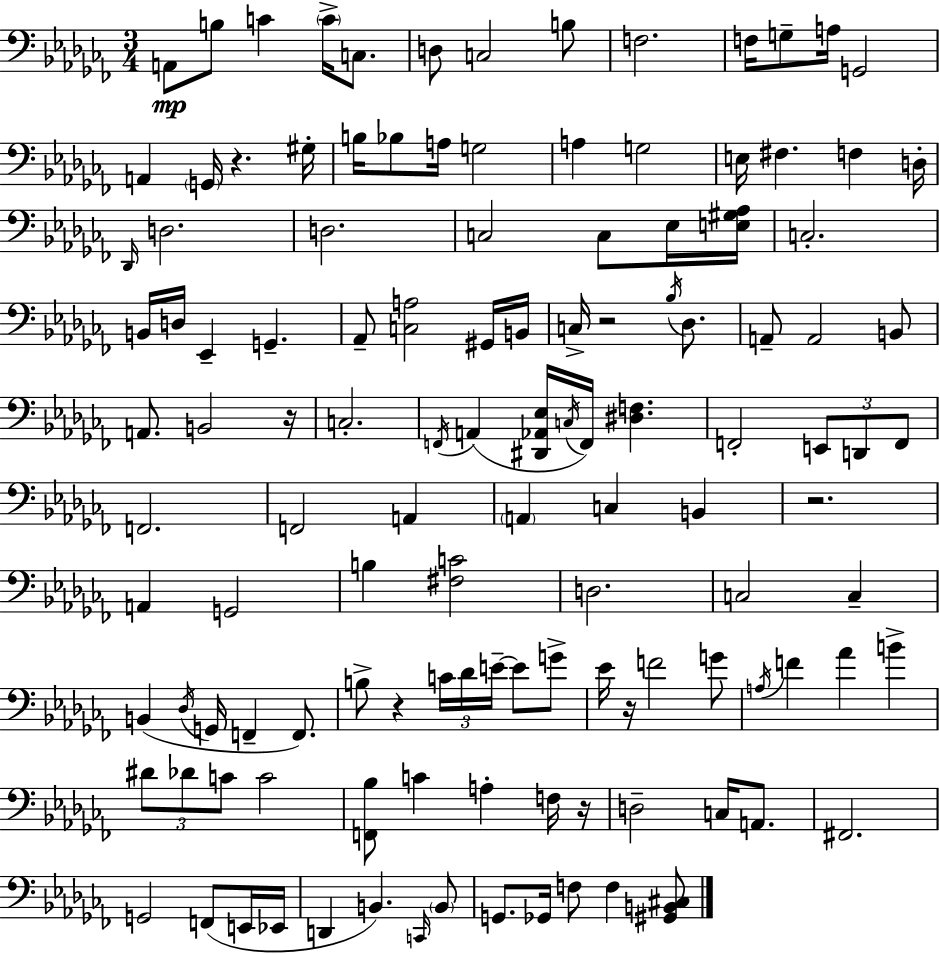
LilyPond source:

{
  \clef bass
  \numericTimeSignature
  \time 3/4
  \key aes \minor
  a,8\mp b8 c'4 \parenthesize c'16-> c8. | d8 c2 b8 | f2. | f16 g8-- a16 g,2 | \break a,4 \parenthesize g,16 r4. gis16-. | b16 bes8 a16 g2 | a4 g2 | e16 fis4. f4 d16-. | \break \grace { des,16 } d2. | d2. | c2 c8 ees16 <e gis aes>16 | c2.-. | \break b,16 d16 ees,4-- g,4.-- | aes,8-- <c a>2 gis,16 b,16 | c16-> r2 \acciaccatura { bes16 } des8. | a,8-- a,2 b,8 | \break a,8. b,2 r16 | c2.-. | \acciaccatura { f,16 }( a,4 <dis, aes, ees>16 \acciaccatura { c16 } f,16) <dis f>4. | f,2-. \tuplet 3/2 { e,8 d,8 f,8 } | \break f,2. | f,2 a,4 | \parenthesize a,4 c4 b,4 | r2. | \break a,4 g,2 | b4 <fis c'>2 | d2. | c2 c4-- | \break b,4( \acciaccatura { des16 } g,16 f,4-- f,8.) | b8-> r4 \tuplet 3/2 { c'16 des'16 e'16--~ } e'8 g'8-> | ees'16 r16 f'2 g'8 | \acciaccatura { a16 } f'4 aes'4 b'4-> | \break \tuplet 3/2 { dis'8 des'8 c'8 } c'2 | <f, bes>8 c'4 a4-. f16 r16 | d2-- c16 a,8. | fis,2. | \break g,2 f,8( e,16 ees,16 | d,4 b,4.) \grace { c,16 } \parenthesize b,8 | g,8. ges,16 f8 f4 <gis, b, cis>8 | \bar "|."
}